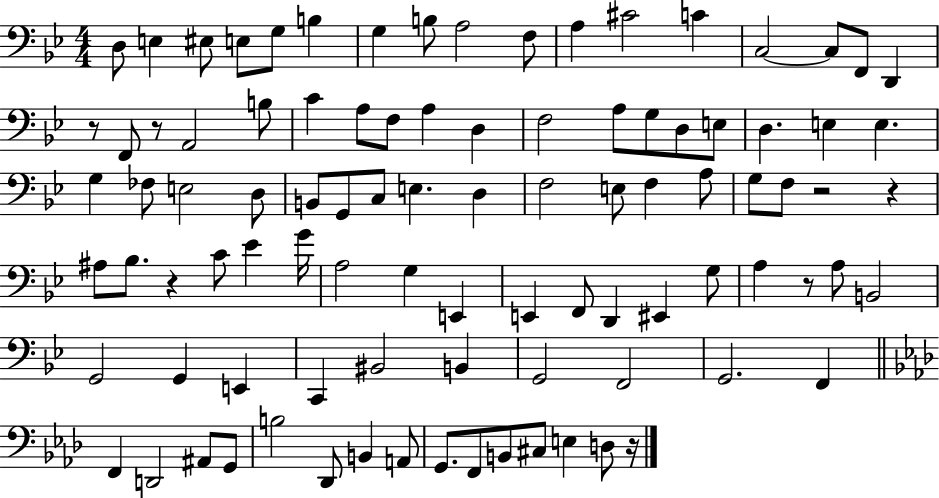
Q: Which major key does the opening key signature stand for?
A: Bb major